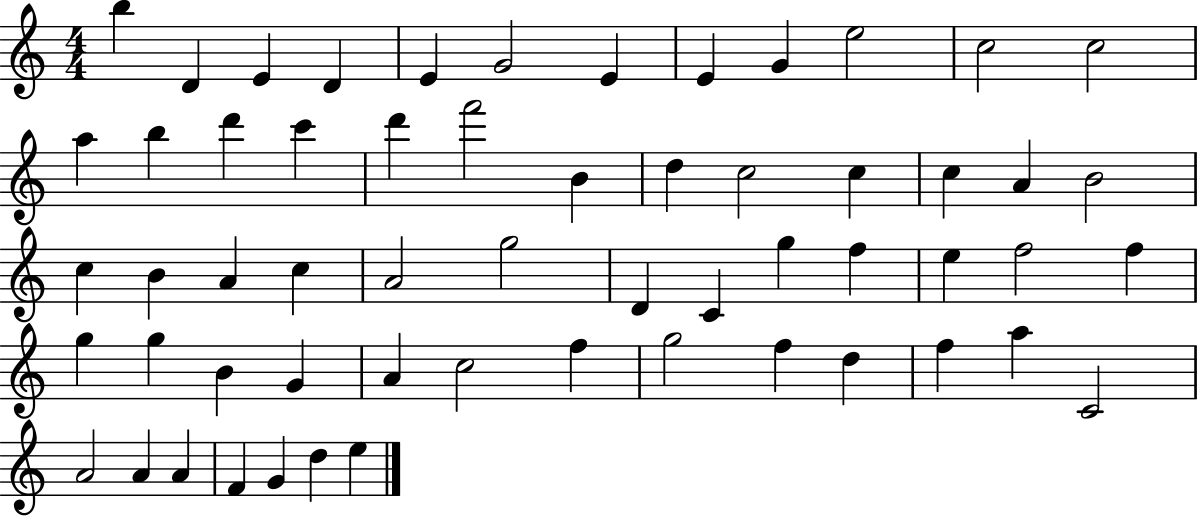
{
  \clef treble
  \numericTimeSignature
  \time 4/4
  \key c \major
  b''4 d'4 e'4 d'4 | e'4 g'2 e'4 | e'4 g'4 e''2 | c''2 c''2 | \break a''4 b''4 d'''4 c'''4 | d'''4 f'''2 b'4 | d''4 c''2 c''4 | c''4 a'4 b'2 | \break c''4 b'4 a'4 c''4 | a'2 g''2 | d'4 c'4 g''4 f''4 | e''4 f''2 f''4 | \break g''4 g''4 b'4 g'4 | a'4 c''2 f''4 | g''2 f''4 d''4 | f''4 a''4 c'2 | \break a'2 a'4 a'4 | f'4 g'4 d''4 e''4 | \bar "|."
}